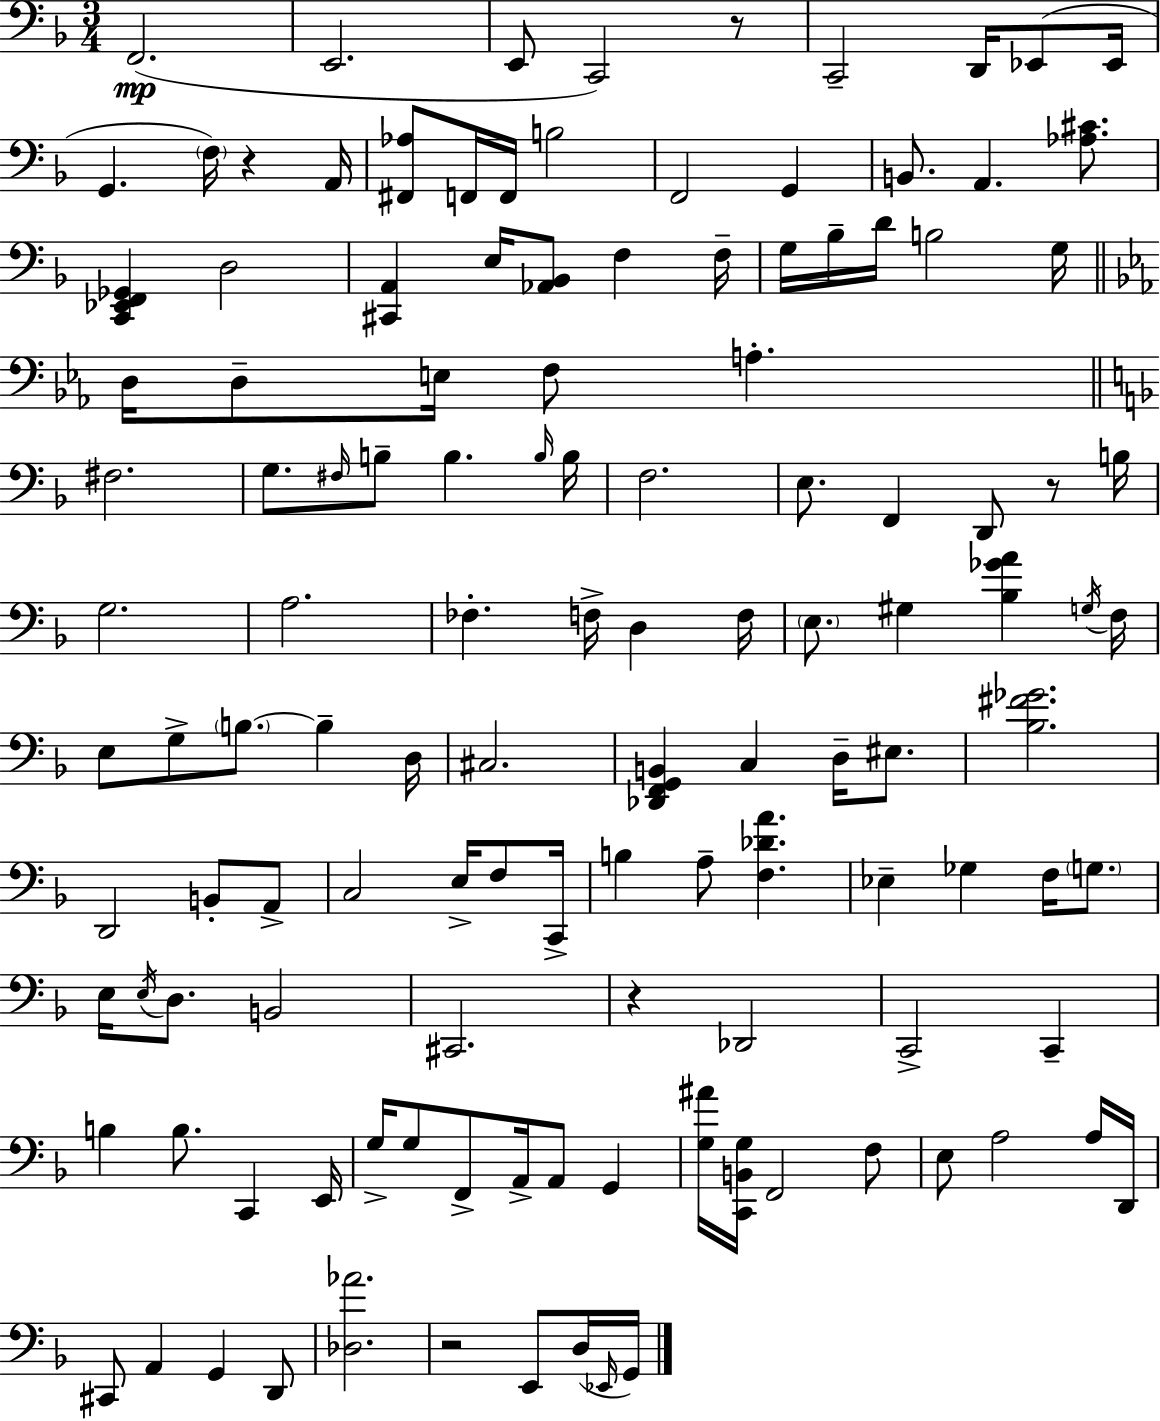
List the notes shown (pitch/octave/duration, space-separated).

F2/h. E2/h. E2/e C2/h R/e C2/h D2/s Eb2/e Eb2/s G2/q. F3/s R/q A2/s [F#2,Ab3]/e F2/s F2/s B3/h F2/h G2/q B2/e. A2/q. [Ab3,C#4]/e. [C2,Eb2,F2,Gb2]/q D3/h [C#2,A2]/q E3/s [Ab2,Bb2]/e F3/q F3/s G3/s Bb3/s D4/s B3/h G3/s D3/s D3/e E3/s F3/e A3/q. F#3/h. G3/e. {F#3/s} B3/e B3/q. {B3/s} B3/s F3/h. E3/e. F2/q D2/e R/e B3/s G3/h. A3/h. Fb3/q. F3/s D3/q F3/s E3/e. G#3/q [Bb3,Gb4,A4]/q {G3/s} F3/s E3/e G3/e B3/e. B3/q D3/s C#3/h. [Db2,F2,G2,B2]/q C3/q D3/s E#3/e. [Bb3,F#4,Gb4]/h. D2/h B2/e A2/e C3/h E3/s F3/e C2/s B3/q A3/e [F3,Db4,A4]/q. Eb3/q Gb3/q F3/s G3/e. E3/s {E3/s} D3/e. B2/h C#2/h. R/q Db2/h C2/h C2/q B3/q B3/e. C2/q E2/s G3/s G3/e F2/e A2/s A2/e G2/q [G3,A#4]/s [C2,B2,G3]/s F2/h F3/e E3/e A3/h A3/s D2/s C#2/e A2/q G2/q D2/e [Db3,Ab4]/h. R/h E2/e D3/s {Eb2/s} G2/s